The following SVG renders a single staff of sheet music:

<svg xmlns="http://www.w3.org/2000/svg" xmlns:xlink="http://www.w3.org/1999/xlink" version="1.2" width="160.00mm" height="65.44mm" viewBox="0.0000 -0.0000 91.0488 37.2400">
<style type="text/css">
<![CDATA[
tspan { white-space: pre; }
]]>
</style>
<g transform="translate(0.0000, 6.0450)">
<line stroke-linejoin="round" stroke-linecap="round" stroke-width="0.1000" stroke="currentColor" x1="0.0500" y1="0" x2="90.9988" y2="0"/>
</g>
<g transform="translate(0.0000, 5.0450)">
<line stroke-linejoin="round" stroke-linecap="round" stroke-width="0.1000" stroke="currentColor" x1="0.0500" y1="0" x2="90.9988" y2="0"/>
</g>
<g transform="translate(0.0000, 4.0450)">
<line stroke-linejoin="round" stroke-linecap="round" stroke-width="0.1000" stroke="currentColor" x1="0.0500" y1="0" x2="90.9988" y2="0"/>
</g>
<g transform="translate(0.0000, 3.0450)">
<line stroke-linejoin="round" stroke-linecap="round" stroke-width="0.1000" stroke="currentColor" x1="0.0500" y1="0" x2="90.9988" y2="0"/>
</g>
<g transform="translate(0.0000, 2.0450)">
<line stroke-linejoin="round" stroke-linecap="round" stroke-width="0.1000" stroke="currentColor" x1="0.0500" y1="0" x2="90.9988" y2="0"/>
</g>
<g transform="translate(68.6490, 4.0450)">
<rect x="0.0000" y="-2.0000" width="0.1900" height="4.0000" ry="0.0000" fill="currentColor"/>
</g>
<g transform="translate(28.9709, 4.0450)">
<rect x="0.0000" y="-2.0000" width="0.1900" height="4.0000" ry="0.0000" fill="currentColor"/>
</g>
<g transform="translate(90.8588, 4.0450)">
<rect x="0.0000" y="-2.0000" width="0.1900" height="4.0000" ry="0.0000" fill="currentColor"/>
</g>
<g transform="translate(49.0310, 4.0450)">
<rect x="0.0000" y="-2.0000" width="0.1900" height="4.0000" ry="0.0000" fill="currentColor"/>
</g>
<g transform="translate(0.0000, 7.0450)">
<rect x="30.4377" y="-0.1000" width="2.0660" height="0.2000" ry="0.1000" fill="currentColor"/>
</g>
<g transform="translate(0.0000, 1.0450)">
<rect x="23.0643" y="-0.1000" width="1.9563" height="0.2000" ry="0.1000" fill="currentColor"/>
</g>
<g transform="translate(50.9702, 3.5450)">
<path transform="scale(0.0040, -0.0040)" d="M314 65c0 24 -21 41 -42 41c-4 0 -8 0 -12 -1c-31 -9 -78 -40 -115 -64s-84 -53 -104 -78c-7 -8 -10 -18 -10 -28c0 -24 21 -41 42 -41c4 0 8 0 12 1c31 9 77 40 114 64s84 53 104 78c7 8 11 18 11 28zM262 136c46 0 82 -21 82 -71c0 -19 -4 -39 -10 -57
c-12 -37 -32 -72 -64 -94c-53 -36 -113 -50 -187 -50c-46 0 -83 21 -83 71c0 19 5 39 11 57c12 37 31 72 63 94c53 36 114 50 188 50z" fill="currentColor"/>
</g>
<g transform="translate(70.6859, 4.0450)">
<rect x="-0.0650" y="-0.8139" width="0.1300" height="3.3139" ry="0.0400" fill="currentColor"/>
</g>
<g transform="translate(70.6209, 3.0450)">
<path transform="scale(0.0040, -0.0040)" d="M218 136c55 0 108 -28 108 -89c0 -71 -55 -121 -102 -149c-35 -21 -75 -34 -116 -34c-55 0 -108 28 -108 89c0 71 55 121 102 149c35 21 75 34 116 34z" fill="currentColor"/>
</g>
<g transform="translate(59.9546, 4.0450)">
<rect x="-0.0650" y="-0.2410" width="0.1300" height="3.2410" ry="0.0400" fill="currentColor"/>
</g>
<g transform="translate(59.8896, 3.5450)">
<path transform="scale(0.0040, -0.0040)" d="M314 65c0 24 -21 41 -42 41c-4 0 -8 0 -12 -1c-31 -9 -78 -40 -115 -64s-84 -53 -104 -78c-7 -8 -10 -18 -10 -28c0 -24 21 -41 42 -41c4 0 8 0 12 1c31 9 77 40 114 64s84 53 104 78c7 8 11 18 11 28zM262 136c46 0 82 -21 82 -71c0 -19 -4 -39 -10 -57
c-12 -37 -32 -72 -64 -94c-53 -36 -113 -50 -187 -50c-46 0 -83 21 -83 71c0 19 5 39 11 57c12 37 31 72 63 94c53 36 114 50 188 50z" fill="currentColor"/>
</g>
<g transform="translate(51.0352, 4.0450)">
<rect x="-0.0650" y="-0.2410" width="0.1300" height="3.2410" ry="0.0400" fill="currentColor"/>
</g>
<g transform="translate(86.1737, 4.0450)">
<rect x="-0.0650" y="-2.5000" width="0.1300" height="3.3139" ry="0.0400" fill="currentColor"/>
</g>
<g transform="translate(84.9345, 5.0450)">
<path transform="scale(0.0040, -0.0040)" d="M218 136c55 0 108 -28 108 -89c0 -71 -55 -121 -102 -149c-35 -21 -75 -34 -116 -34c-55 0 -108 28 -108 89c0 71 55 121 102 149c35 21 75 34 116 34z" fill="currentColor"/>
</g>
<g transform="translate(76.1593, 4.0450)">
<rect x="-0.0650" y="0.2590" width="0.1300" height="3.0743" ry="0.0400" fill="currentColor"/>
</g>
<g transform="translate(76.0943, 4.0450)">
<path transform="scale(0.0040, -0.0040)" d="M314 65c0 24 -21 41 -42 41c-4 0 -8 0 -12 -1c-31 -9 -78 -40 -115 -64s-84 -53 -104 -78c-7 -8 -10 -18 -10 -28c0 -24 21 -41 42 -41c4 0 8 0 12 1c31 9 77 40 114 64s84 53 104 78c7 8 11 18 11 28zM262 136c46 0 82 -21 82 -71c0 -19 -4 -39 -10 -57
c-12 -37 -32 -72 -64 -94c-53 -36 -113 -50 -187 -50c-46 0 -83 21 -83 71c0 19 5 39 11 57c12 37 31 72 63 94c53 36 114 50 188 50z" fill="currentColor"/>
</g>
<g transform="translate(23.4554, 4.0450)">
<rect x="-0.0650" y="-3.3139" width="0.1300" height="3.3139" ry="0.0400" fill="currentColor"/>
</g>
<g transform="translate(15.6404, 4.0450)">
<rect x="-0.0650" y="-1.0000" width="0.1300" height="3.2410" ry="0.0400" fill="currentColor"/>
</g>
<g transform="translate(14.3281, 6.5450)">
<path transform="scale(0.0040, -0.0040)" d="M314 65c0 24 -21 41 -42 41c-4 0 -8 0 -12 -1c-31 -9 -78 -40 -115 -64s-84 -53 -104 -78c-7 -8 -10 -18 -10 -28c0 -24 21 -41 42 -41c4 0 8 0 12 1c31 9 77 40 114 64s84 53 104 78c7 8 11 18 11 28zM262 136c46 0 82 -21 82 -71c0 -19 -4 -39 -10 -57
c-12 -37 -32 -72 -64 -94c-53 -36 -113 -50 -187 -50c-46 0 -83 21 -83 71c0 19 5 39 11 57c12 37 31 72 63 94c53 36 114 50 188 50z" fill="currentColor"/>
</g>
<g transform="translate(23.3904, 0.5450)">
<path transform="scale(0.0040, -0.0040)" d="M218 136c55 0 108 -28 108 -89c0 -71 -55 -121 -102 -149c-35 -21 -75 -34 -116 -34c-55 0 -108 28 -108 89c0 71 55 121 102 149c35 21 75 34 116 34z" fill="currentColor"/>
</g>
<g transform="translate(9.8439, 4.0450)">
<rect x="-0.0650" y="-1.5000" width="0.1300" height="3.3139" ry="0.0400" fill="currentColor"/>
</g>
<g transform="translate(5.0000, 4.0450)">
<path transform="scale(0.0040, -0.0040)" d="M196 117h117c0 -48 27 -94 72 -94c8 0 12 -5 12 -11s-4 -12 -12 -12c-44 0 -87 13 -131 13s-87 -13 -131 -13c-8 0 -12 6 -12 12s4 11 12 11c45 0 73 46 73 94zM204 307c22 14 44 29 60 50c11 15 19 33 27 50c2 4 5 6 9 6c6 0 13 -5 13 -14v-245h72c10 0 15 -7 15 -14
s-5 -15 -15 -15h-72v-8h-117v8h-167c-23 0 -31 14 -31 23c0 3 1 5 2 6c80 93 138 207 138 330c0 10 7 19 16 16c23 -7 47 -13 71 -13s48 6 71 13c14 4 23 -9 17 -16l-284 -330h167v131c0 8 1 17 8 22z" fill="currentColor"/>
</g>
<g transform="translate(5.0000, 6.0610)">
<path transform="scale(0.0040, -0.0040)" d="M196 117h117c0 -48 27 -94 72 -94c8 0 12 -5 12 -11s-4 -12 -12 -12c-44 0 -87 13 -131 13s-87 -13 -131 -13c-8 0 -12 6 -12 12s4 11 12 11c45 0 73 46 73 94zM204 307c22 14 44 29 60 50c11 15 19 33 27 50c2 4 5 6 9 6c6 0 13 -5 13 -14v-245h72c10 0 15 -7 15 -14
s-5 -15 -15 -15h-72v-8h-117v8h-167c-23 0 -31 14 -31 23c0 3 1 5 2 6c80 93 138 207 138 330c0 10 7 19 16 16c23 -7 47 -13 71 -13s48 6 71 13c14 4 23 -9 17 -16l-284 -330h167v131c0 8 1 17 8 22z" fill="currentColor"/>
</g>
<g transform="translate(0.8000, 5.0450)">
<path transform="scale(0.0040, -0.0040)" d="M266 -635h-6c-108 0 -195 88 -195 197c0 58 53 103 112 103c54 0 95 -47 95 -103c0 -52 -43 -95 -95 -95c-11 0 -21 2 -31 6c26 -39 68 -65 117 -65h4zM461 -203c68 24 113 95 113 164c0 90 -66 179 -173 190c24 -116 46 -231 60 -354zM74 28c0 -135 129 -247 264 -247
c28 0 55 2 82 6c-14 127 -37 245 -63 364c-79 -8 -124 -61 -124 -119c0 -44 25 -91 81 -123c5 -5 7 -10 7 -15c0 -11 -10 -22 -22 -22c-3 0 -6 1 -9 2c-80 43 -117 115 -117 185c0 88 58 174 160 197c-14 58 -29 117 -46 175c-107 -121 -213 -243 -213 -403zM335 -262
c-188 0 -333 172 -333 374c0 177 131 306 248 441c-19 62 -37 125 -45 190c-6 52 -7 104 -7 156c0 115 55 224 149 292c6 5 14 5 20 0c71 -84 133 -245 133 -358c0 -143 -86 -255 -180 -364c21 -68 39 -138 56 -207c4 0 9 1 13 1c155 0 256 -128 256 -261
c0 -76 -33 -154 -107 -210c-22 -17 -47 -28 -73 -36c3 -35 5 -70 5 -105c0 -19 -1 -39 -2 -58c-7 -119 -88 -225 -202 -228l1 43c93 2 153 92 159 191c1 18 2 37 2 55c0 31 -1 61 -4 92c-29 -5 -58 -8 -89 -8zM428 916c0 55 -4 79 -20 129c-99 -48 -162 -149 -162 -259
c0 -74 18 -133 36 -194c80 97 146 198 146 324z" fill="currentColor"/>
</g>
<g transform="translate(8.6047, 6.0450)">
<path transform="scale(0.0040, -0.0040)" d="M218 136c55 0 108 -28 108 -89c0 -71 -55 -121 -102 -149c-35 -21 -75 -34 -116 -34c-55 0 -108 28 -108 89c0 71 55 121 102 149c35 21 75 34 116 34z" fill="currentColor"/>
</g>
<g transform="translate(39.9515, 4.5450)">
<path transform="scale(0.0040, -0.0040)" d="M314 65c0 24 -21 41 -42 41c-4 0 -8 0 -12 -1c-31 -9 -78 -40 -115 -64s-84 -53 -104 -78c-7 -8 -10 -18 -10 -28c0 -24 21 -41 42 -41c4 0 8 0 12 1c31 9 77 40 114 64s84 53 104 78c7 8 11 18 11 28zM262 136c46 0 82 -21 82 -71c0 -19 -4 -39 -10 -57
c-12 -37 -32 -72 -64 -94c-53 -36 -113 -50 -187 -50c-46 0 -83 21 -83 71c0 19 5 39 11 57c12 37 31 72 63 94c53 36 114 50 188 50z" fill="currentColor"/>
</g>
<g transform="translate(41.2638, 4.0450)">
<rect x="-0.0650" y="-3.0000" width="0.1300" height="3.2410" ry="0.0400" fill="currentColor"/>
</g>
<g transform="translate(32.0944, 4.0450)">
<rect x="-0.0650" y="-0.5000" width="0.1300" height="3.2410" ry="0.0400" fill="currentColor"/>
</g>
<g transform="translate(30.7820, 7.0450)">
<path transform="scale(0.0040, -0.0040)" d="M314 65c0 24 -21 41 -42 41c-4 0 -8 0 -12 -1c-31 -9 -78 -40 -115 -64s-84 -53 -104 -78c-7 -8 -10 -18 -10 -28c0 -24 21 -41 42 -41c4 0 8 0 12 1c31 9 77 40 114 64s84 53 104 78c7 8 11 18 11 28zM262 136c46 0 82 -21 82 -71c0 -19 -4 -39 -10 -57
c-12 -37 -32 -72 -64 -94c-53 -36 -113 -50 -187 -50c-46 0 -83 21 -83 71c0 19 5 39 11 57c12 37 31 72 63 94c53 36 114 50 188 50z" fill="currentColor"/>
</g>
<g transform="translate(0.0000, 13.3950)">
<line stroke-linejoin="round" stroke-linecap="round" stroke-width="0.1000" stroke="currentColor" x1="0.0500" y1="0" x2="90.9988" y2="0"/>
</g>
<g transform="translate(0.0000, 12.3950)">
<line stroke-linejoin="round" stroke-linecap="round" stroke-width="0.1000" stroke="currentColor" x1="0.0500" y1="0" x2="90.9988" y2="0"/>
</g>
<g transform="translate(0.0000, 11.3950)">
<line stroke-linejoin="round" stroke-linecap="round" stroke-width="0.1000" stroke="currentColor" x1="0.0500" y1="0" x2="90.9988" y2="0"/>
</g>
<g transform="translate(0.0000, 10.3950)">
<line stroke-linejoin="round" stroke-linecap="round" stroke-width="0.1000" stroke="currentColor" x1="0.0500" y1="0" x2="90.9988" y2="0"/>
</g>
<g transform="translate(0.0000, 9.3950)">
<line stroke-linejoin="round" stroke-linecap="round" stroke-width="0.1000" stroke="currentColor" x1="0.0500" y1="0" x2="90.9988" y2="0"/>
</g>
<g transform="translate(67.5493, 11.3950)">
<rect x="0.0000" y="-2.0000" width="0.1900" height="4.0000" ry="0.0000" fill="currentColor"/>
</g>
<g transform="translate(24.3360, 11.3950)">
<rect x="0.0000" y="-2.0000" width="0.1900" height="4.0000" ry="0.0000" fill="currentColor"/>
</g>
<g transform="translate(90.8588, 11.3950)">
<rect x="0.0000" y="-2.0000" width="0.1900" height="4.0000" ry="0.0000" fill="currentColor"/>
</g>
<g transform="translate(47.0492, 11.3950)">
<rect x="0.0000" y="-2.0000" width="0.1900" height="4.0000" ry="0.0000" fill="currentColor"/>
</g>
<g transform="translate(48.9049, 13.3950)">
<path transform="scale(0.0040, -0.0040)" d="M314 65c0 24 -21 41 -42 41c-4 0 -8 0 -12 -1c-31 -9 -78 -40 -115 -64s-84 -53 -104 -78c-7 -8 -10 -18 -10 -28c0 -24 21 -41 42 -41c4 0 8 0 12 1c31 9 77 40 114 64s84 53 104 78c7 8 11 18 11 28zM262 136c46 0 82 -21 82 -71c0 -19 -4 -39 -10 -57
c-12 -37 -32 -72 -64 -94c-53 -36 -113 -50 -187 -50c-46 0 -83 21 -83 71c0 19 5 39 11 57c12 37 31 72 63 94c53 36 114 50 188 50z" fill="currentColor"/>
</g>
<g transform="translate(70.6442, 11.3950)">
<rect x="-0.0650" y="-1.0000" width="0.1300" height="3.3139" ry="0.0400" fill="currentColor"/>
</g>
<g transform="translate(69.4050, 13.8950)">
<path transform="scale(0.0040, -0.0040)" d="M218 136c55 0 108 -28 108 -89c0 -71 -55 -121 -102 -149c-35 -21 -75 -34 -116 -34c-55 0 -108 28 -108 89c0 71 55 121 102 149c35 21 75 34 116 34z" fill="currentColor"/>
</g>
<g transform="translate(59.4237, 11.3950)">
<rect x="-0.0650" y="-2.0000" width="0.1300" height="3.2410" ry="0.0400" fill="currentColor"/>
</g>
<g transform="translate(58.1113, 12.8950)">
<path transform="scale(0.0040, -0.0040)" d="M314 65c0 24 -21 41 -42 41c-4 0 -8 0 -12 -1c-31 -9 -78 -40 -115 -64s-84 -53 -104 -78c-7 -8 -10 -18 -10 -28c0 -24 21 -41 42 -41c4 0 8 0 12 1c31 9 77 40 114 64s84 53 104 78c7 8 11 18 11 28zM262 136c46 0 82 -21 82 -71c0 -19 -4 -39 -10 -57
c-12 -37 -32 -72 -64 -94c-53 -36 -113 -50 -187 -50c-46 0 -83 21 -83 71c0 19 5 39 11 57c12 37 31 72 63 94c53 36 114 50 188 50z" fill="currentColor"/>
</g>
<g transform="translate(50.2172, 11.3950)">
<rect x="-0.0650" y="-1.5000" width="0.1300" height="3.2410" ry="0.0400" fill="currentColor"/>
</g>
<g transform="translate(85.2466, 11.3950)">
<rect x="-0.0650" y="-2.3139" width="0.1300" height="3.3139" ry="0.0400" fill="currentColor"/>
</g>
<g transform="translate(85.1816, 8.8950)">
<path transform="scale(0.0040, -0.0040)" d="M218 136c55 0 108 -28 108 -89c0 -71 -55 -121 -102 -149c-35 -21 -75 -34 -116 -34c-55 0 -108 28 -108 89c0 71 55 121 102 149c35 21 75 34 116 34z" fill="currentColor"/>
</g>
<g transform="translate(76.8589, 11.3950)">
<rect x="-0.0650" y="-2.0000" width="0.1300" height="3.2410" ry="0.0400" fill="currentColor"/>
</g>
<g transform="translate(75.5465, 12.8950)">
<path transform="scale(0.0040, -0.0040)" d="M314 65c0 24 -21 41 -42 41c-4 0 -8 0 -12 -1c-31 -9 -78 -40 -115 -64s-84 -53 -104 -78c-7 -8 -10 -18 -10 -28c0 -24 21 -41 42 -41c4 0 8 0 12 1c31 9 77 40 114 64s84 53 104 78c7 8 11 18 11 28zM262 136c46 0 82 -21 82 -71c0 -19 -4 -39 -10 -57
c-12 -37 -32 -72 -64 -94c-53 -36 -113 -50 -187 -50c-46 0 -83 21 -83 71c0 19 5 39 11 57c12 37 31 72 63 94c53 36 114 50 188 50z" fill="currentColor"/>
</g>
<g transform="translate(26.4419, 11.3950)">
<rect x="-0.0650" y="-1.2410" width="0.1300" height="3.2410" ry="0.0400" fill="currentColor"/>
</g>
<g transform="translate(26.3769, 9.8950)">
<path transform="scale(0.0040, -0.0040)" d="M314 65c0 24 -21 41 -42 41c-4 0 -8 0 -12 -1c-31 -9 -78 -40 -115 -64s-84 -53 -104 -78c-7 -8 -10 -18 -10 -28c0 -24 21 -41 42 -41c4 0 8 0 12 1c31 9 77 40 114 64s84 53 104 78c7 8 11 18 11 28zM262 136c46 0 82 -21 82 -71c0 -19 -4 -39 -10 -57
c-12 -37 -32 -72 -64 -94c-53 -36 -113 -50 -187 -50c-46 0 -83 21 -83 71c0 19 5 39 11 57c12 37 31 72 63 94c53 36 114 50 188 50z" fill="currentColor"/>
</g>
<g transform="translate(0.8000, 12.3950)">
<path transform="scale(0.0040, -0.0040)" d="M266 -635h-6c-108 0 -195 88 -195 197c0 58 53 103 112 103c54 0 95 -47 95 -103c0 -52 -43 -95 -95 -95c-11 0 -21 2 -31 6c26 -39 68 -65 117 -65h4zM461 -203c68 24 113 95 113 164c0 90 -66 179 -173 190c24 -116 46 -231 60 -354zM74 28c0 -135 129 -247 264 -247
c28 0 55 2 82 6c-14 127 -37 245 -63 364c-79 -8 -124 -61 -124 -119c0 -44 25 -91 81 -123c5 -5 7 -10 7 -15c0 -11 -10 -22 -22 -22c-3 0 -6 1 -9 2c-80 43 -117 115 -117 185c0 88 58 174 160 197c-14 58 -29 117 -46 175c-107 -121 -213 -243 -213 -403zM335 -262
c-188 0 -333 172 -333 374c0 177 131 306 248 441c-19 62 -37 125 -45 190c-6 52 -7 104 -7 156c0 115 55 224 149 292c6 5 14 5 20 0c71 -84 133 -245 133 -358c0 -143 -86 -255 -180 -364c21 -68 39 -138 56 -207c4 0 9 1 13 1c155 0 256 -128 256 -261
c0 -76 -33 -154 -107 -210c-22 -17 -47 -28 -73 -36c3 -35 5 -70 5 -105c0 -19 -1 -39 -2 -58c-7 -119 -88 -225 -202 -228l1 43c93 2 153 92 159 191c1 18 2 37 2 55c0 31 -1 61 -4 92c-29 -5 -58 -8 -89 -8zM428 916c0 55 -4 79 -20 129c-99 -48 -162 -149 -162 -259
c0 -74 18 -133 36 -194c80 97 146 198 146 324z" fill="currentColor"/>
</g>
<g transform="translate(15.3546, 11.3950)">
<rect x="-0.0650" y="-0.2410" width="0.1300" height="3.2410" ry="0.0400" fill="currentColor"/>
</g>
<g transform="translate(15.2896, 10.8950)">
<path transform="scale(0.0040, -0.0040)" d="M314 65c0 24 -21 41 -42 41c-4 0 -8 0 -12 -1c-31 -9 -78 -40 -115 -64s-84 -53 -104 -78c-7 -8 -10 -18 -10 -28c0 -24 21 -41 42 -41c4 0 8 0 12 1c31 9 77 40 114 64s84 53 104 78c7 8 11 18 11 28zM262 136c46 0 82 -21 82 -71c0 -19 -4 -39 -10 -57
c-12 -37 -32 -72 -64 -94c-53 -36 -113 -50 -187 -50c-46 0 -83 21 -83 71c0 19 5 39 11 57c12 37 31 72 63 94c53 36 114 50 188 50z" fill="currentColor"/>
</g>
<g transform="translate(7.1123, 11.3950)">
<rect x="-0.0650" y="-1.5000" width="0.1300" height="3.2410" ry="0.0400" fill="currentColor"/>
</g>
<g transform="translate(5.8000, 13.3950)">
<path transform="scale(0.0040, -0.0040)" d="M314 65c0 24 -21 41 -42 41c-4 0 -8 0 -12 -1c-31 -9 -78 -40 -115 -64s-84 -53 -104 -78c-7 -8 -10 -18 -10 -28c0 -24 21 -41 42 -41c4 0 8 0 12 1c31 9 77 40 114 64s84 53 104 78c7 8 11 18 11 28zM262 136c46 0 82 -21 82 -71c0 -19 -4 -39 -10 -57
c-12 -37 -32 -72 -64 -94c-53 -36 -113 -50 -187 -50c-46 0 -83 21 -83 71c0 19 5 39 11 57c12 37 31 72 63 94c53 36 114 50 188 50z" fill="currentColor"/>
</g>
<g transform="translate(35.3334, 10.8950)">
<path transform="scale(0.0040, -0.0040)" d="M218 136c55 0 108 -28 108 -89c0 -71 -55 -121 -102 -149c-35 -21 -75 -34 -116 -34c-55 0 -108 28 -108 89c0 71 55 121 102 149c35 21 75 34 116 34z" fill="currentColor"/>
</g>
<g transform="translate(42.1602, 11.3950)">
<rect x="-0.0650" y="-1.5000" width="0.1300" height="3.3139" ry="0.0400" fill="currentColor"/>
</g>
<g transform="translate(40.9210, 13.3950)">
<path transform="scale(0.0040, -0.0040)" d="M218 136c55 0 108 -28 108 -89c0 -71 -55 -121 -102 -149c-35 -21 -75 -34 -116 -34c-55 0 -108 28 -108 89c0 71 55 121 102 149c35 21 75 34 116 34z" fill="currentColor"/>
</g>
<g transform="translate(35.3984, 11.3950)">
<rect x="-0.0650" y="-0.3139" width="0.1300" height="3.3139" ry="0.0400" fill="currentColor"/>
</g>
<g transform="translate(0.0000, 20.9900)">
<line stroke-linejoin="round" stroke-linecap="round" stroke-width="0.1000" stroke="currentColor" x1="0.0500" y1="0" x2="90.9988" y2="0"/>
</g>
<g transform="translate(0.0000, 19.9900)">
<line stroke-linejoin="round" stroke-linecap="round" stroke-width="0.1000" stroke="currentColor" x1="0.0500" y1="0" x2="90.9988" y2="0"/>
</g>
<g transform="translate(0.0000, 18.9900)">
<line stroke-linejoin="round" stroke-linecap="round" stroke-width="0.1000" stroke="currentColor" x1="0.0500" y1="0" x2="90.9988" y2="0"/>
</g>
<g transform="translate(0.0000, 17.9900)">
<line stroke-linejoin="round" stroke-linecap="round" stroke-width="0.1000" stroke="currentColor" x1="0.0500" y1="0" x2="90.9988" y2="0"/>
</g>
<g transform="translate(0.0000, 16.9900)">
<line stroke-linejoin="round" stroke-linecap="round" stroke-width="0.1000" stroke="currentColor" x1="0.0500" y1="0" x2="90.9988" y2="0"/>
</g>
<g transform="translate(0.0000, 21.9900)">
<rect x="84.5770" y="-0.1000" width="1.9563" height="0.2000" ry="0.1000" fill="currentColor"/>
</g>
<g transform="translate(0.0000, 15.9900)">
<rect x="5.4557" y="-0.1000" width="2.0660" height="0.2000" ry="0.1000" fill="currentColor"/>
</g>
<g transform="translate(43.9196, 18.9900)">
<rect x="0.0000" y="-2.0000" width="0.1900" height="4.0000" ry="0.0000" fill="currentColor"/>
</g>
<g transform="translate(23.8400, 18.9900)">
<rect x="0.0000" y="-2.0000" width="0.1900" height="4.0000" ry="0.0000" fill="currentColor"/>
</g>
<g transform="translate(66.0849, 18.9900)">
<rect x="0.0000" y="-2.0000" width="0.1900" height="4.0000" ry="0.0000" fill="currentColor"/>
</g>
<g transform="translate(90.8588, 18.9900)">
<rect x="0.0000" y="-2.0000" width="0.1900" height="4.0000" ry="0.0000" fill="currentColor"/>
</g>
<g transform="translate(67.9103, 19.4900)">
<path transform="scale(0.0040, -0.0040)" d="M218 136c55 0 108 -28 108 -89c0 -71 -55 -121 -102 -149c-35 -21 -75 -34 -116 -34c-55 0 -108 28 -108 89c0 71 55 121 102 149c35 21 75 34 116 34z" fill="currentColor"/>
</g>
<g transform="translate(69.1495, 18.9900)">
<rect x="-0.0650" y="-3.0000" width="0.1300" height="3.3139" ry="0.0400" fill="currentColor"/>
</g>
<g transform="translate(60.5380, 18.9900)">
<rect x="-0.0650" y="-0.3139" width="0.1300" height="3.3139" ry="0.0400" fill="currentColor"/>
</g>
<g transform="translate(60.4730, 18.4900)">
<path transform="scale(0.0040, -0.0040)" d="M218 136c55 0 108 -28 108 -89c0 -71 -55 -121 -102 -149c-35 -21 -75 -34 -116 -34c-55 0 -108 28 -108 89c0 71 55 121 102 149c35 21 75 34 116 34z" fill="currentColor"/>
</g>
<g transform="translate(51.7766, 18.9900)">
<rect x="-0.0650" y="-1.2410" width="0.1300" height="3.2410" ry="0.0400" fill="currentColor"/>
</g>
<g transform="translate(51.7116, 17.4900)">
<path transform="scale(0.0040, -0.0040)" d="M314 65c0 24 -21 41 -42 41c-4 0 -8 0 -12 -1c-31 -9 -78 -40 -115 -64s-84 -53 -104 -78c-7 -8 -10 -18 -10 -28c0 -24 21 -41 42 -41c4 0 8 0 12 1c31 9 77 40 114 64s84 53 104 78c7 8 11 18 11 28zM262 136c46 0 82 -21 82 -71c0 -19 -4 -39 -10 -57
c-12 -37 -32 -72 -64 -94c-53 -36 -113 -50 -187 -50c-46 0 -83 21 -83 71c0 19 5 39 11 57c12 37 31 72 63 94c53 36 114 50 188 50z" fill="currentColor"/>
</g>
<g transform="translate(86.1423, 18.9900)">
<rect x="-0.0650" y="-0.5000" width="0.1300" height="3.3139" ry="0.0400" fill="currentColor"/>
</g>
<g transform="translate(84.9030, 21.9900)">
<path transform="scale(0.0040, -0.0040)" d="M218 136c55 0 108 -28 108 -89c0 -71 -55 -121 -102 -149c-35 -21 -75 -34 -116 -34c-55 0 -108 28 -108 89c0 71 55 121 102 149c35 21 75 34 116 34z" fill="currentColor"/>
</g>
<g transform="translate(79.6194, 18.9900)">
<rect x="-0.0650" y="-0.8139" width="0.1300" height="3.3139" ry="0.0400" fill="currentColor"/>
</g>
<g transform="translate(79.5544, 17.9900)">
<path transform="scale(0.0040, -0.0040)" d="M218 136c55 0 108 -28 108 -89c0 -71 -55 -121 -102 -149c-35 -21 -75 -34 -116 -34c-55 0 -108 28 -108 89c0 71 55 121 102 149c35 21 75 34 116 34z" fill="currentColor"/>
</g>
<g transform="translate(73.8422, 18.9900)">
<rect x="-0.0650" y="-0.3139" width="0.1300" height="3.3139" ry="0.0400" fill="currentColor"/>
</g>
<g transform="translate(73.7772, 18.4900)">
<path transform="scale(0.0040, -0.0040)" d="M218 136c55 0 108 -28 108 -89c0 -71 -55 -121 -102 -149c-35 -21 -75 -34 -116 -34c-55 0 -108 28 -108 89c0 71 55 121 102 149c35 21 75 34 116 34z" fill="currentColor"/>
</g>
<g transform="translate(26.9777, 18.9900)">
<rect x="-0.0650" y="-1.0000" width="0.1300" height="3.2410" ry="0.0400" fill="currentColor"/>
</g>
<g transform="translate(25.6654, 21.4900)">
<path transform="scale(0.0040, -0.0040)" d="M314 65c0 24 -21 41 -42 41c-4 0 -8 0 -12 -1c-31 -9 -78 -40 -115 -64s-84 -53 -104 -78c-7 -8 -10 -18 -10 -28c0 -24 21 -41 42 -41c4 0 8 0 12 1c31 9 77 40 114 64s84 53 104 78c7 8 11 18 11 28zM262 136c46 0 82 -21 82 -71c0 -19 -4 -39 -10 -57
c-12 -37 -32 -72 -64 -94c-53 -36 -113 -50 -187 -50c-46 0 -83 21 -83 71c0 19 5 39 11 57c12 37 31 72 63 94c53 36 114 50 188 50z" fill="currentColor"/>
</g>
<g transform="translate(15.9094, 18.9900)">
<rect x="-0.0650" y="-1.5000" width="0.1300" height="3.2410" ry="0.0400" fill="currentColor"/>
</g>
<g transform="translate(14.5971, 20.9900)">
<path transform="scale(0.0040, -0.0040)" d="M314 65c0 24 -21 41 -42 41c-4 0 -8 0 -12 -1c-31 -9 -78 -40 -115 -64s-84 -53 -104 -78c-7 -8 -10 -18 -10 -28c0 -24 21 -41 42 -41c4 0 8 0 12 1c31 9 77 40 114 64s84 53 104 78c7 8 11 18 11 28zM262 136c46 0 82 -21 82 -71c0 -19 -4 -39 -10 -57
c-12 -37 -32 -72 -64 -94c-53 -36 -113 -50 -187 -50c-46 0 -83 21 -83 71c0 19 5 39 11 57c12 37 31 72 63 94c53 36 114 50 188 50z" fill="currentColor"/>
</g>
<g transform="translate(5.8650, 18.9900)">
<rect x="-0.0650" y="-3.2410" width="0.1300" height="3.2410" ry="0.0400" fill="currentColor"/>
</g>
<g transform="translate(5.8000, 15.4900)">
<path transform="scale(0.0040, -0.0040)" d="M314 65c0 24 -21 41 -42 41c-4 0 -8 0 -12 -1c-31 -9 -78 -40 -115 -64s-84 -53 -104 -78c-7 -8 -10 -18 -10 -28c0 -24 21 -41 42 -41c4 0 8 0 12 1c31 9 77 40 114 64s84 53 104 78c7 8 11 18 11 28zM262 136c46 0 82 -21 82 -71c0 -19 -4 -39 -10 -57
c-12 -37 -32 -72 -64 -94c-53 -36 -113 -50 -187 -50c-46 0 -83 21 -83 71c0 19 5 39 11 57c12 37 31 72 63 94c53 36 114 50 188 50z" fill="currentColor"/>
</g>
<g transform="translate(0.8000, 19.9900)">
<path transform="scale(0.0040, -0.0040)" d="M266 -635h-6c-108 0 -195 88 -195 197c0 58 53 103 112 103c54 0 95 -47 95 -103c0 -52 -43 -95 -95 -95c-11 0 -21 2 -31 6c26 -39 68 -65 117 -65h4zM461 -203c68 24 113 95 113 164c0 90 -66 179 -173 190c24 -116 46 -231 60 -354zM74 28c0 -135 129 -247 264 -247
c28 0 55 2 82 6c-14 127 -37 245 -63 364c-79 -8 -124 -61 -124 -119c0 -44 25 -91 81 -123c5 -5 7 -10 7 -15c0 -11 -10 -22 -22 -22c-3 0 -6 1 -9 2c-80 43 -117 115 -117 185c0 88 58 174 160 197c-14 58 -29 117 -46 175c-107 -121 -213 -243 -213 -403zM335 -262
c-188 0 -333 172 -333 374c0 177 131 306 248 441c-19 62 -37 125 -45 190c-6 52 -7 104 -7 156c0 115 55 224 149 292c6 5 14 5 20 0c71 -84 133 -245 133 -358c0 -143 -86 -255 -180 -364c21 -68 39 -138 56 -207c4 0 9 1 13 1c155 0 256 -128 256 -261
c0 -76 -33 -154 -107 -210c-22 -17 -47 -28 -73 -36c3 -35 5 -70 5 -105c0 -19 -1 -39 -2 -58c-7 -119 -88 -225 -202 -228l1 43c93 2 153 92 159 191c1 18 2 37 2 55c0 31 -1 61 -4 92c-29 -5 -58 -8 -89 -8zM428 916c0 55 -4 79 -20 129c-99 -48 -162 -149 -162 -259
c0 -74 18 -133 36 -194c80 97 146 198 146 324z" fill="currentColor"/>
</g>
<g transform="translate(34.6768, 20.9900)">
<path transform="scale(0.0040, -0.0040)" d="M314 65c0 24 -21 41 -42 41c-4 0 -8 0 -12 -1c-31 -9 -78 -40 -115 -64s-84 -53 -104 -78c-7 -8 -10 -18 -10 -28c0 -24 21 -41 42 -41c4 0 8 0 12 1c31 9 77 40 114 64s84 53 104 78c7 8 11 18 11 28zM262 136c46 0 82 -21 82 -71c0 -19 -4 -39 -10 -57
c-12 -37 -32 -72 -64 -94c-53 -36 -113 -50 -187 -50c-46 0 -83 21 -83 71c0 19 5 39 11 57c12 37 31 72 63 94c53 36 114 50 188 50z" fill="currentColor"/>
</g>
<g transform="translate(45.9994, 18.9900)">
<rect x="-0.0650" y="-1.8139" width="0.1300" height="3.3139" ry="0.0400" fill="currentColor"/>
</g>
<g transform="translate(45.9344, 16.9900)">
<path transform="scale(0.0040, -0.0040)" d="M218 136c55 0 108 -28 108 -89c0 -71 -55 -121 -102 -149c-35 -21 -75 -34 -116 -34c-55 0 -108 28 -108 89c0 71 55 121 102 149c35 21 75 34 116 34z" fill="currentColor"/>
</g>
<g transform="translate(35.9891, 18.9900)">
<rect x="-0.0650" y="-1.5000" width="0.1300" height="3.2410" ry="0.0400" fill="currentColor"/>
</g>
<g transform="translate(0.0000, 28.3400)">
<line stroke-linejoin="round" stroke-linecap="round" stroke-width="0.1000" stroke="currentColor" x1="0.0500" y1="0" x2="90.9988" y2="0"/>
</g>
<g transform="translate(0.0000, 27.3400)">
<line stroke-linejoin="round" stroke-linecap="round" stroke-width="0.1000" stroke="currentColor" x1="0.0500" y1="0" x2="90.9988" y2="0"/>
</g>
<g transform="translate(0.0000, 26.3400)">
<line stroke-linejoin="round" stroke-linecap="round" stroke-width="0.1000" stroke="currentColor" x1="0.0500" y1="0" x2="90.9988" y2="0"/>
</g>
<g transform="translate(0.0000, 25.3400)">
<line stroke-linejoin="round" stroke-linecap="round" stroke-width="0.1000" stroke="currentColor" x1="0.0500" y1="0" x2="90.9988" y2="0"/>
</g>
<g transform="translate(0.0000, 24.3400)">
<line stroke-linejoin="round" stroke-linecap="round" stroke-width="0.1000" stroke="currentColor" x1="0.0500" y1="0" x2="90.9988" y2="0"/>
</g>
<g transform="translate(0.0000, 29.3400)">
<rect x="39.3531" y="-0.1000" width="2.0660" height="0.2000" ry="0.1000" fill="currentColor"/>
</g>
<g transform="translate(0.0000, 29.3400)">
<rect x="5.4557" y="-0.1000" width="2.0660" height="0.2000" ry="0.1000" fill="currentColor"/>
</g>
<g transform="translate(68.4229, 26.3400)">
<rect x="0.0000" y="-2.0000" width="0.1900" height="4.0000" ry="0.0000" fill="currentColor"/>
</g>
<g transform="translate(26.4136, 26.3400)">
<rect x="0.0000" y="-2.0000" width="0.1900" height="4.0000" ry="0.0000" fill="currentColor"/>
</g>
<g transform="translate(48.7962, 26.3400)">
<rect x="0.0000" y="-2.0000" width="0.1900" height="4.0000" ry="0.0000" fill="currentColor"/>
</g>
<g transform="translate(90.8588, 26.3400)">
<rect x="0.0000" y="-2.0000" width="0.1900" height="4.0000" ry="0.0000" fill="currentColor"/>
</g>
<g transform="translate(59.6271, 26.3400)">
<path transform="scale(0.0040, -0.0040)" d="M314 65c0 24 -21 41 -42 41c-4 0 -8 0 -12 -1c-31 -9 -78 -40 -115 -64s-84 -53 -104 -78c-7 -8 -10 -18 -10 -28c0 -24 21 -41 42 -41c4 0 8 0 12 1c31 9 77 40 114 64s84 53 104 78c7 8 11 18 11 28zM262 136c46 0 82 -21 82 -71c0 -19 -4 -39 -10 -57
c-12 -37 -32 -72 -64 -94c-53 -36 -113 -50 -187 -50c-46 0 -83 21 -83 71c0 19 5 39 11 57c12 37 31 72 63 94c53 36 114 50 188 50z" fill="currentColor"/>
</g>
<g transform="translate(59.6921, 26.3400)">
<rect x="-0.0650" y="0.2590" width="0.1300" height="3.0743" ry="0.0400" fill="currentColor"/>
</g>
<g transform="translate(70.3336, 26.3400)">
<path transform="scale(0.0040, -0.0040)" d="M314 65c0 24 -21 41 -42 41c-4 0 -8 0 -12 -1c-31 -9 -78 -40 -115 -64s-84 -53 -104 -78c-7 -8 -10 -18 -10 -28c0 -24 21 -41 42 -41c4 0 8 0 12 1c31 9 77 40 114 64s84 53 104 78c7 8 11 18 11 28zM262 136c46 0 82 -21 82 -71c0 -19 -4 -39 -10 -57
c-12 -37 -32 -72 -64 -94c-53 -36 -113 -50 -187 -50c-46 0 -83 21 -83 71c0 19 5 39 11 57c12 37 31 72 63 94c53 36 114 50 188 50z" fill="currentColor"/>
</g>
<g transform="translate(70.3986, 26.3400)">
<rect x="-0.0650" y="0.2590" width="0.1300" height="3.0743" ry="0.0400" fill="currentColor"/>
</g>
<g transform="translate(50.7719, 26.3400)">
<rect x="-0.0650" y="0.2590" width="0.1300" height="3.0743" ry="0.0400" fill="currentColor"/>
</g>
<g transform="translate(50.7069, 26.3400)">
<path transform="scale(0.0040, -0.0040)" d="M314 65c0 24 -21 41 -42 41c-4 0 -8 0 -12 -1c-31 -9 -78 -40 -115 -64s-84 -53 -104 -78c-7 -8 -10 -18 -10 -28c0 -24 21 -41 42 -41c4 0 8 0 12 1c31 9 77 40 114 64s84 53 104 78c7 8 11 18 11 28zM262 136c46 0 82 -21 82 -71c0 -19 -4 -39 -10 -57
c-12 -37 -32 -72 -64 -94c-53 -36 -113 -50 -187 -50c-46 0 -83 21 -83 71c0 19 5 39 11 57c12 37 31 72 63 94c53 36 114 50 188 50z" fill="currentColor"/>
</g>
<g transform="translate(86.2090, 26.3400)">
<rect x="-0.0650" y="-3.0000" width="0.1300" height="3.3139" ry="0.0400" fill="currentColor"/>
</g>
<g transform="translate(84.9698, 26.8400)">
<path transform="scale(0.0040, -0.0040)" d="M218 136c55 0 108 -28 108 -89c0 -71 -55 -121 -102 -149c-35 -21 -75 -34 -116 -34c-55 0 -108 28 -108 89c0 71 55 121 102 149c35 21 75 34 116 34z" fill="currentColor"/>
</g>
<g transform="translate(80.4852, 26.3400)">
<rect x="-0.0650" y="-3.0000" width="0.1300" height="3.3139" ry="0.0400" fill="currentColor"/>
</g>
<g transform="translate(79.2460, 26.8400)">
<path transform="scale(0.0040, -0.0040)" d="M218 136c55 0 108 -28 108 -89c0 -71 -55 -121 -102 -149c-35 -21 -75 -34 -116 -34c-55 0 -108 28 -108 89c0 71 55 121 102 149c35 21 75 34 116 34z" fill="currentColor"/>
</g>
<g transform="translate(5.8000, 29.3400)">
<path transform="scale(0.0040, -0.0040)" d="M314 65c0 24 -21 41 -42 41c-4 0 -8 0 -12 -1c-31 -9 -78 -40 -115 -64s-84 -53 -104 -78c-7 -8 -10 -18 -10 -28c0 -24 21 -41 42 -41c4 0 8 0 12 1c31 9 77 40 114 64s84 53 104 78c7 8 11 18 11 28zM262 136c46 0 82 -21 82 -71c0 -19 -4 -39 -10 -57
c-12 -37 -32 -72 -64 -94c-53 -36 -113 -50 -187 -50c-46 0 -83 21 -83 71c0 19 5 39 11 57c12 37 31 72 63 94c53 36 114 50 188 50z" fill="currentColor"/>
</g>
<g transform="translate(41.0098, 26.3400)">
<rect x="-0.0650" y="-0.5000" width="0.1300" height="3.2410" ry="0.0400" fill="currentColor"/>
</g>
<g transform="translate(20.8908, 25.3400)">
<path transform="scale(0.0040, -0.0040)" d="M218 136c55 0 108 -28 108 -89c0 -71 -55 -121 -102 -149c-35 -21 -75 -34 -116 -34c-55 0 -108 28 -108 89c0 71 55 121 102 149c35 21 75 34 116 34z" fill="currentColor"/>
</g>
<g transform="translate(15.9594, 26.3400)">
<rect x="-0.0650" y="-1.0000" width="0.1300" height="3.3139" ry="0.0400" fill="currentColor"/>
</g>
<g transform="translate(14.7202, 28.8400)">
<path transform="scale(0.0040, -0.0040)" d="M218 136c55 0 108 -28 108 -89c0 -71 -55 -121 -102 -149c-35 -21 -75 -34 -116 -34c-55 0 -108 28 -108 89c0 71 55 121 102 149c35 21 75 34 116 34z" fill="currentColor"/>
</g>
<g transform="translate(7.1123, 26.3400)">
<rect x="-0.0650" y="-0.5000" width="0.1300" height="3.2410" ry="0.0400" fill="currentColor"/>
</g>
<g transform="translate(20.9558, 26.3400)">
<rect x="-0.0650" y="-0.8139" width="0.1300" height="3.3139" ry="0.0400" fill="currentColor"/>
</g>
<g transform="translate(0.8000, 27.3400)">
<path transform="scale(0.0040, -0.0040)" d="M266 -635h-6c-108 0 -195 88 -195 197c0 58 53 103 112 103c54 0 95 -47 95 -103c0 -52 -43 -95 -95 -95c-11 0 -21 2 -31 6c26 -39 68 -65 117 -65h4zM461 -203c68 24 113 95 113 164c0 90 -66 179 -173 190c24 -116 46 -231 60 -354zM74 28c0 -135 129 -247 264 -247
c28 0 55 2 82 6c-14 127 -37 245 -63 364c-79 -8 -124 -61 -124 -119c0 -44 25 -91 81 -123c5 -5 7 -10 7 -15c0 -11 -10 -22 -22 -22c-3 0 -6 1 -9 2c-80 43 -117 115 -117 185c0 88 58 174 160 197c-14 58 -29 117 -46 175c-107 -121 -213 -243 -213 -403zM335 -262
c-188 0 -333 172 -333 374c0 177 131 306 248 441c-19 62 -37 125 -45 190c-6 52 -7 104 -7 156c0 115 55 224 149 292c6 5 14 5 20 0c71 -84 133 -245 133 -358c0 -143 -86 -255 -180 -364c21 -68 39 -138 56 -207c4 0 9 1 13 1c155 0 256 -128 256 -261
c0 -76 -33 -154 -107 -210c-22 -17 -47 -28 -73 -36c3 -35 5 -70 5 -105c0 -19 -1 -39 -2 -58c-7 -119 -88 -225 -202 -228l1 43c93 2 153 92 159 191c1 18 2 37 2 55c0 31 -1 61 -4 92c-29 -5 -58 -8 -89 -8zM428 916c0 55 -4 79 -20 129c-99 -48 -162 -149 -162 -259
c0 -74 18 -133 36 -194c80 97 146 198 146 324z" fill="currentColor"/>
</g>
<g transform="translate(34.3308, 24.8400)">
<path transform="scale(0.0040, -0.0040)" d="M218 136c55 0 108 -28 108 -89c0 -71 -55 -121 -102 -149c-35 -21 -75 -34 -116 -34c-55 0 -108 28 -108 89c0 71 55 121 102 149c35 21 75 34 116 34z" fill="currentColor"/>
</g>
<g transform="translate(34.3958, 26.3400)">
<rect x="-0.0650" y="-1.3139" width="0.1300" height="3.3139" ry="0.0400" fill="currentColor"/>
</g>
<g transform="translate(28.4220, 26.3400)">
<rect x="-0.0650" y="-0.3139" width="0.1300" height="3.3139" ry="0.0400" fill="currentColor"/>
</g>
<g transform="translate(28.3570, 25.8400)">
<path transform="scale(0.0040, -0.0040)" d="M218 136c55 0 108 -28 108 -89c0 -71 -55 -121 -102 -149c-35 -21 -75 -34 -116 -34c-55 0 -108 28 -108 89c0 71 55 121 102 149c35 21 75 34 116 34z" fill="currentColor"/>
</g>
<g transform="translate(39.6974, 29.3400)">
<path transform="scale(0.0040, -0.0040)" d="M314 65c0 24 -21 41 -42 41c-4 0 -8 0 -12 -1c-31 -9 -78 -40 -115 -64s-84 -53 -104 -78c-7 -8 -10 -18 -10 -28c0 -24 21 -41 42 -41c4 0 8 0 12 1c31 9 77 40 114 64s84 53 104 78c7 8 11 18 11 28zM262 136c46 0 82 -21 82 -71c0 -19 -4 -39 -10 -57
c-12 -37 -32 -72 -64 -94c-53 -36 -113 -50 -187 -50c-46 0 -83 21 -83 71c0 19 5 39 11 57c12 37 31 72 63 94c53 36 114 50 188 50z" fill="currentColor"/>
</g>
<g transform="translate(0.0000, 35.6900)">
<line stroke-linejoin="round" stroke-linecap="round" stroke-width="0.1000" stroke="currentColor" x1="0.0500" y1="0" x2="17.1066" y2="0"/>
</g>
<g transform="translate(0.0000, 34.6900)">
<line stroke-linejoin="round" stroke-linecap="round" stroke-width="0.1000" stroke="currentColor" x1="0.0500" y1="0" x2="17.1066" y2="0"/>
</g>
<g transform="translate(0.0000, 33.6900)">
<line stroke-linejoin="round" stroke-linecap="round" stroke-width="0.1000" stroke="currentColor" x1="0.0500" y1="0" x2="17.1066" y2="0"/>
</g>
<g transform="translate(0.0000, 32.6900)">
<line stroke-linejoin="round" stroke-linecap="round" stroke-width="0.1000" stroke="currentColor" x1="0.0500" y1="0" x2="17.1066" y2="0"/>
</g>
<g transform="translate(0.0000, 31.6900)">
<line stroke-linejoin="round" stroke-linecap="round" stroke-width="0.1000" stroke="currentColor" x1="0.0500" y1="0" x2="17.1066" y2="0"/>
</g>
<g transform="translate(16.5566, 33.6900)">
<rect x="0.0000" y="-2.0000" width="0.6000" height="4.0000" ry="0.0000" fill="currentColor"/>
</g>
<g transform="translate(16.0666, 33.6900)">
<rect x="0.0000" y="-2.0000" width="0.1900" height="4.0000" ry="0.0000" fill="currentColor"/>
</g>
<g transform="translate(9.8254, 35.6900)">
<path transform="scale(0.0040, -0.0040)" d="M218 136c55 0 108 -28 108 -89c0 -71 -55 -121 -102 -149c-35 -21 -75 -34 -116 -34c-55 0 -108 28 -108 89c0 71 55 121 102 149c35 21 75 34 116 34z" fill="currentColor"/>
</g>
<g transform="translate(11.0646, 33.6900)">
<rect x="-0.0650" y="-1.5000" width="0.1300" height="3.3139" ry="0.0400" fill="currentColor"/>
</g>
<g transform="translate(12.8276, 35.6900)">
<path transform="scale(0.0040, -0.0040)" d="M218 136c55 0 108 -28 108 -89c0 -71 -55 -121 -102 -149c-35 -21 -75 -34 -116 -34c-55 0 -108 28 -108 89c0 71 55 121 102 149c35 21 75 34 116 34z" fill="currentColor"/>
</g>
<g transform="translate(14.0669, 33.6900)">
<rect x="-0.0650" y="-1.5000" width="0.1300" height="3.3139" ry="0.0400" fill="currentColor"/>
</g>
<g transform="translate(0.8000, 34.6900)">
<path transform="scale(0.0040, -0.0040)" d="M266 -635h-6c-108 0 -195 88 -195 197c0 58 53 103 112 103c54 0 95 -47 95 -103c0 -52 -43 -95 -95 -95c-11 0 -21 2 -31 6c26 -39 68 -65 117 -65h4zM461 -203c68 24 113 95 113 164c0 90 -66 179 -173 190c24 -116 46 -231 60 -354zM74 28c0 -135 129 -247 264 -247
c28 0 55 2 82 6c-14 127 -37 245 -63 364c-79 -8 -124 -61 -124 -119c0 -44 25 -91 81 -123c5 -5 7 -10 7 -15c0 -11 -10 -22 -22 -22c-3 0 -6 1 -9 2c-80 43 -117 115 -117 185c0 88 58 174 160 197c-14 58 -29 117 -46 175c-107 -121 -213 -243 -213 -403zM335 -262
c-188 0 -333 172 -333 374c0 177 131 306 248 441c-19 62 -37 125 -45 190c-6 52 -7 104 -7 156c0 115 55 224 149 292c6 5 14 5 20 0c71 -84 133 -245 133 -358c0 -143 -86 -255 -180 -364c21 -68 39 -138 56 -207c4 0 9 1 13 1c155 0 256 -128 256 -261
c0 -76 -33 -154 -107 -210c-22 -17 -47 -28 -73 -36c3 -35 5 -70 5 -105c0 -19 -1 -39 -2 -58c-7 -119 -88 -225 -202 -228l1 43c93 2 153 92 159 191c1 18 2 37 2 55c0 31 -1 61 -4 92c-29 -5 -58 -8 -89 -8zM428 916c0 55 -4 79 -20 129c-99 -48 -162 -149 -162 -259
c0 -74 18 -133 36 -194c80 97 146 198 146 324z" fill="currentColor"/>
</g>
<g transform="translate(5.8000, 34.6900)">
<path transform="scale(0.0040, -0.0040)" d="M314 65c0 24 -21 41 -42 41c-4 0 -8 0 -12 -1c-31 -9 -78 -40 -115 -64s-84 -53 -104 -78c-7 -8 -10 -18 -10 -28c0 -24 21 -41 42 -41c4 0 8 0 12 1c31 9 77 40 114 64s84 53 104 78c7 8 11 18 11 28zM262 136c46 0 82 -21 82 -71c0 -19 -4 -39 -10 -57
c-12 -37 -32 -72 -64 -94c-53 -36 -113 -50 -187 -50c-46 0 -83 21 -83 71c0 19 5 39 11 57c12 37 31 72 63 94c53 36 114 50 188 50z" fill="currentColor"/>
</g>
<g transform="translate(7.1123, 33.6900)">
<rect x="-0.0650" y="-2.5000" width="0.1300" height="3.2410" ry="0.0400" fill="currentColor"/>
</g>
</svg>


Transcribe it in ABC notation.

X:1
T:
M:4/4
L:1/8
K:C
E2 D4 b2 | C4 A4 | c4 c4 | d2 B4 G2 |
E4 c4 | e4 c2 E2 | E4 F4 | D2 F4 g2 |
b4 E4 | D4 E4 | f2 e4 c2 | A2 c2 d2 C2 |
C4 D2 d2 | c2 e2 C4 | B4 B4 | B4 A2 A2 |
G4 E2 E2 |]